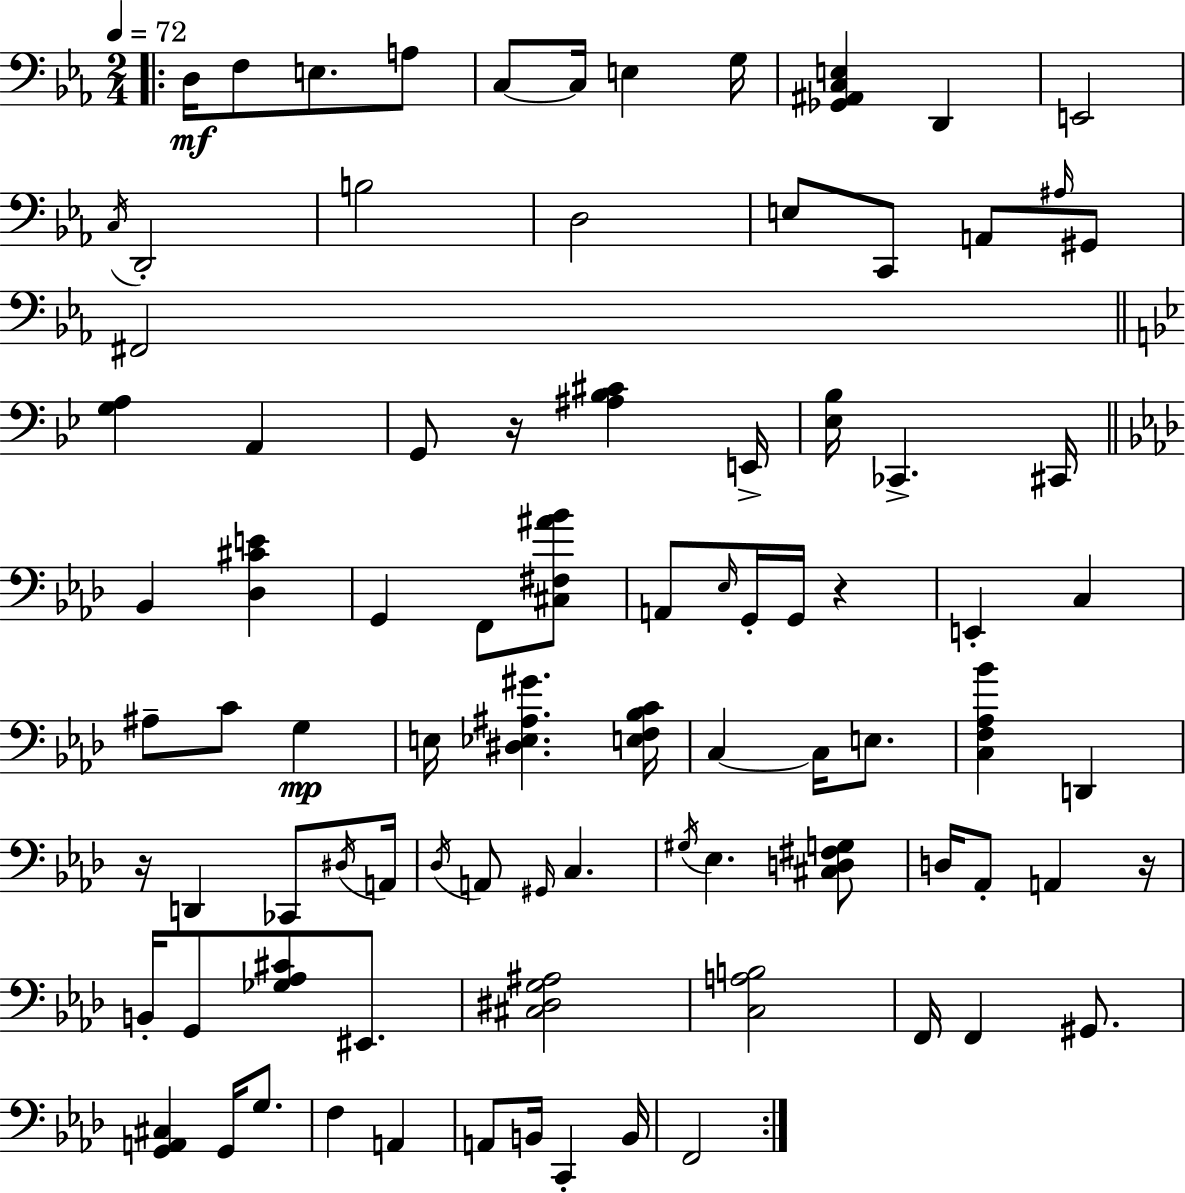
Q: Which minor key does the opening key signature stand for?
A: C minor